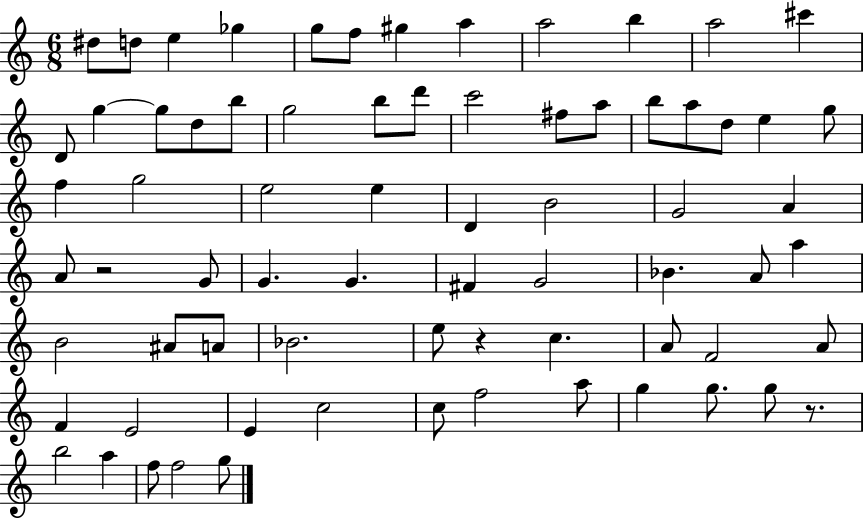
{
  \clef treble
  \numericTimeSignature
  \time 6/8
  \key c \major
  dis''8 d''8 e''4 ges''4 | g''8 f''8 gis''4 a''4 | a''2 b''4 | a''2 cis'''4 | \break d'8 g''4~ g''8 d''8 b''8 | g''2 b''8 d'''8 | c'''2 fis''8 a''8 | b''8 a''8 d''8 e''4 g''8 | \break f''4 g''2 | e''2 e''4 | d'4 b'2 | g'2 a'4 | \break a'8 r2 g'8 | g'4. g'4. | fis'4 g'2 | bes'4. a'8 a''4 | \break b'2 ais'8 a'8 | bes'2. | e''8 r4 c''4. | a'8 f'2 a'8 | \break f'4 e'2 | e'4 c''2 | c''8 f''2 a''8 | g''4 g''8. g''8 r8. | \break b''2 a''4 | f''8 f''2 g''8 | \bar "|."
}